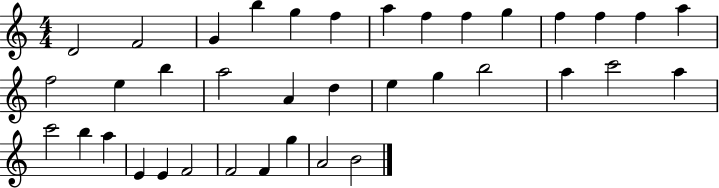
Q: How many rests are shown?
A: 0